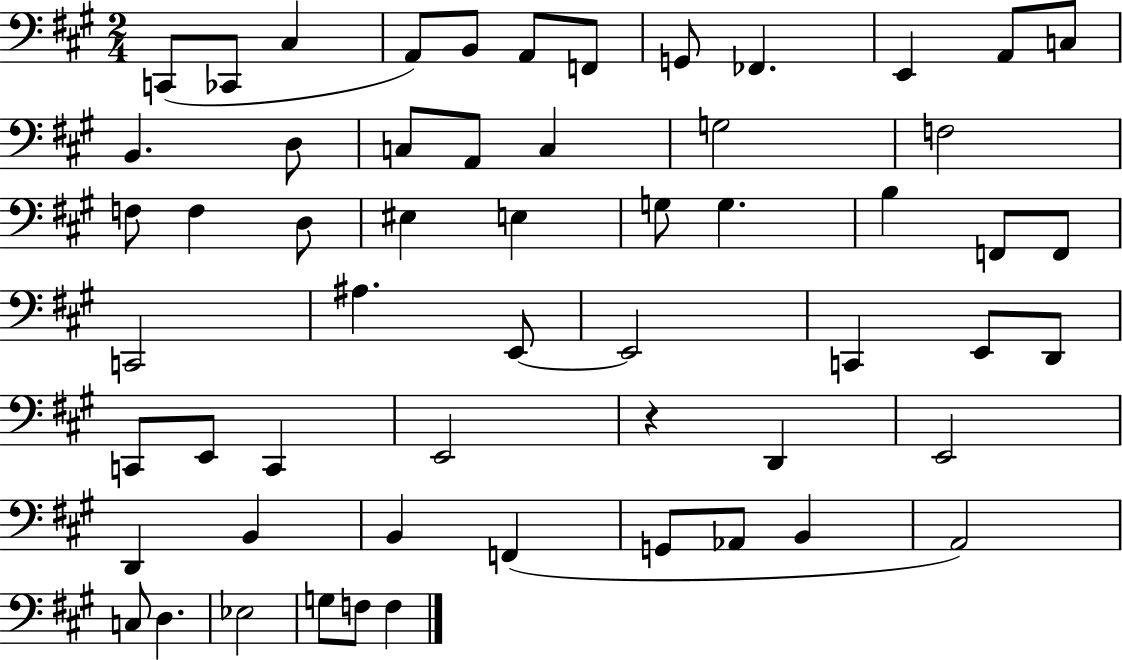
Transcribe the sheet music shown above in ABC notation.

X:1
T:
M:2/4
L:1/8
K:A clef=bass
(=C,, _C,, ^C,2 | A,,) B,, A,, =F,, | =G,, _F,,3 | E,,2 A,, =C, |
B,,3 D, | =C, A,, =C,2 | =G,4 | =F,4 |
=F, =F,2 D, | ^E,2 =E,2 | =G, =G,3 | B,2 =F,, =F,, |
=C,,4 | ^A,3 E,,- | E,,4 | =C,,2 E,, D,, |
=C,, E,, =C,,2 | E,,4 | z2 D,,2 | E,,4 |
D,,2 B,,2 | B,,2 (=F,,2 | =G,, _A,, B,,2 | A,,4) |
=C, D,3 | _E,4 | =G, =F, =F,2 |]